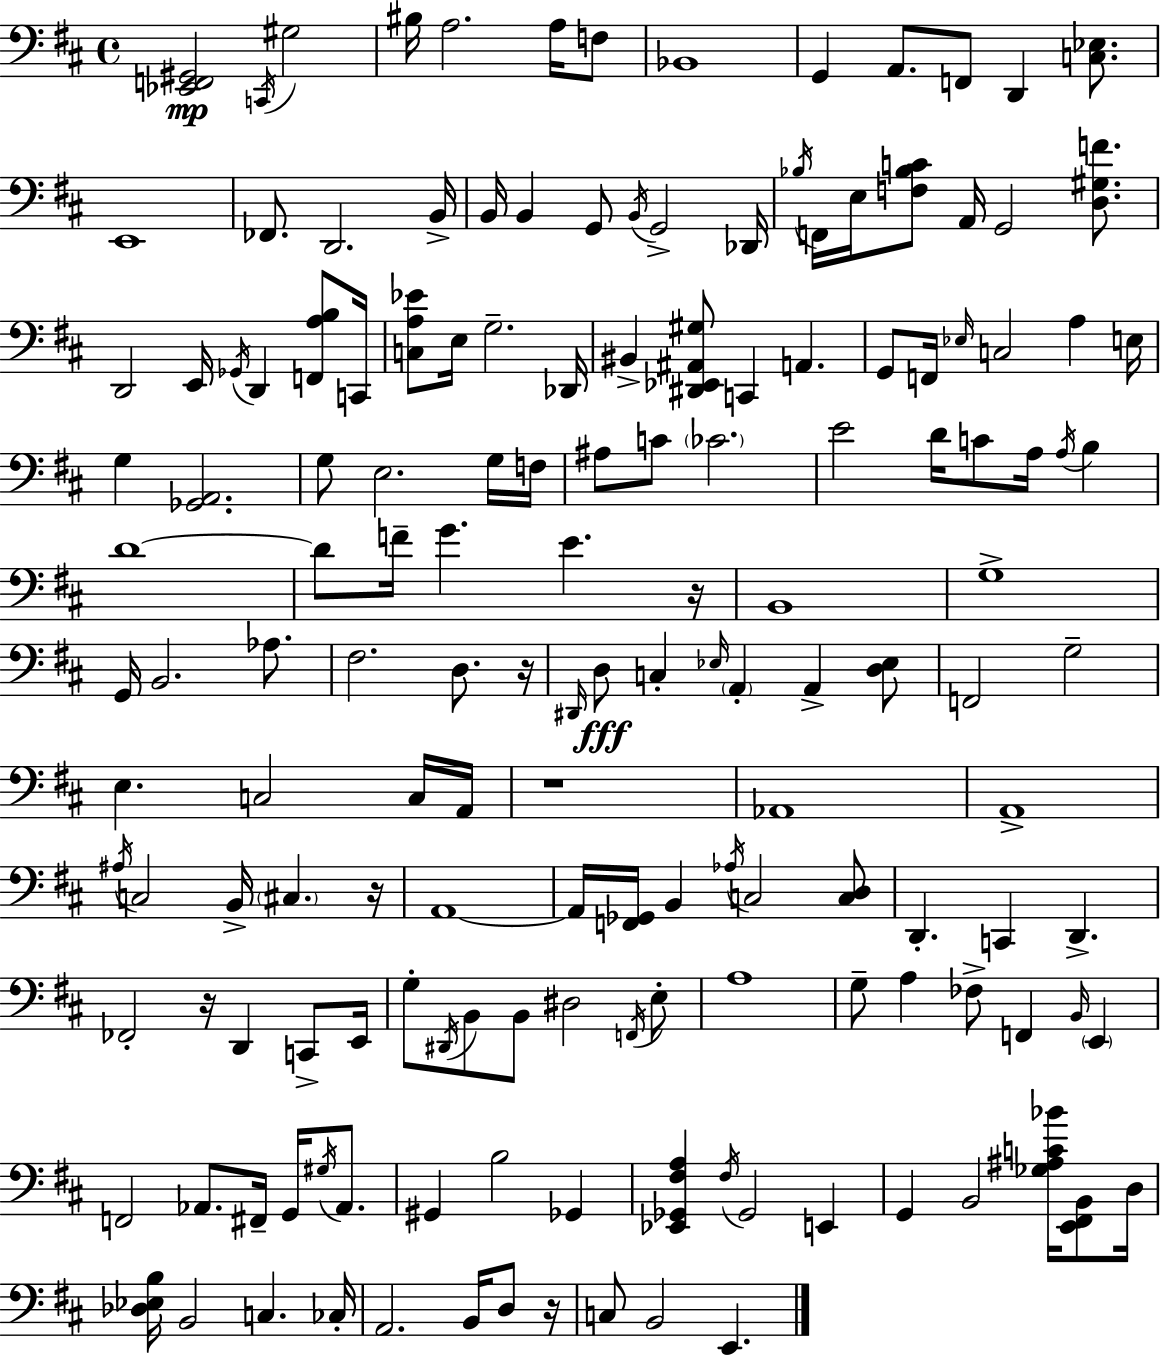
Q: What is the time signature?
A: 4/4